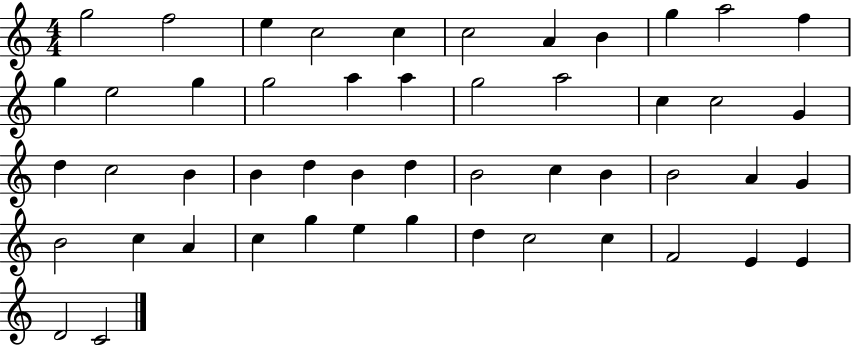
{
  \clef treble
  \numericTimeSignature
  \time 4/4
  \key c \major
  g''2 f''2 | e''4 c''2 c''4 | c''2 a'4 b'4 | g''4 a''2 f''4 | \break g''4 e''2 g''4 | g''2 a''4 a''4 | g''2 a''2 | c''4 c''2 g'4 | \break d''4 c''2 b'4 | b'4 d''4 b'4 d''4 | b'2 c''4 b'4 | b'2 a'4 g'4 | \break b'2 c''4 a'4 | c''4 g''4 e''4 g''4 | d''4 c''2 c''4 | f'2 e'4 e'4 | \break d'2 c'2 | \bar "|."
}